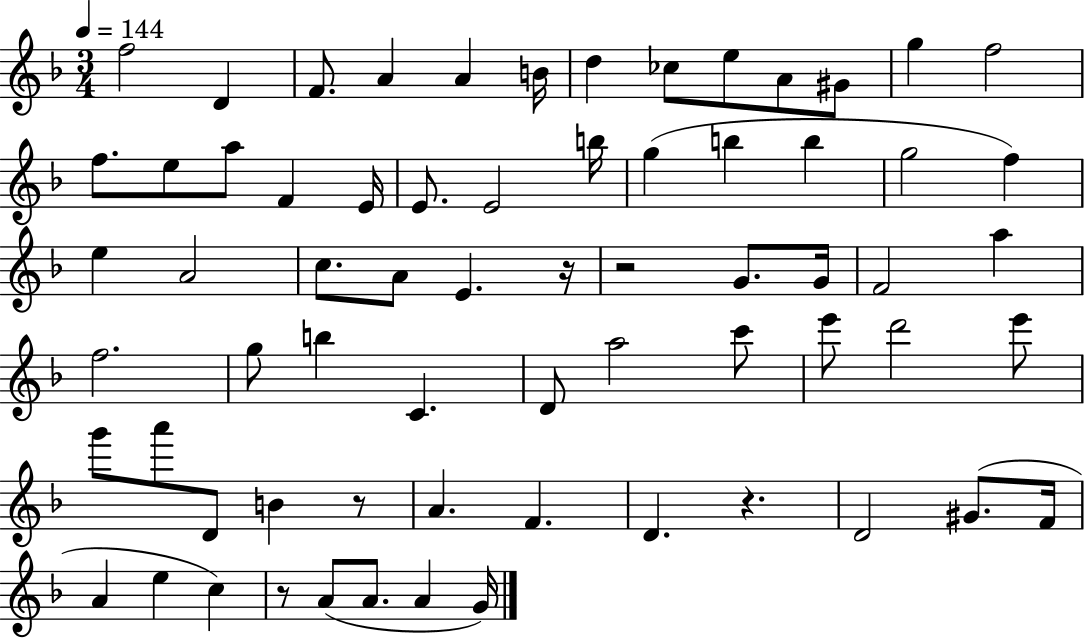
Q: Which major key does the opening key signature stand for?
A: F major